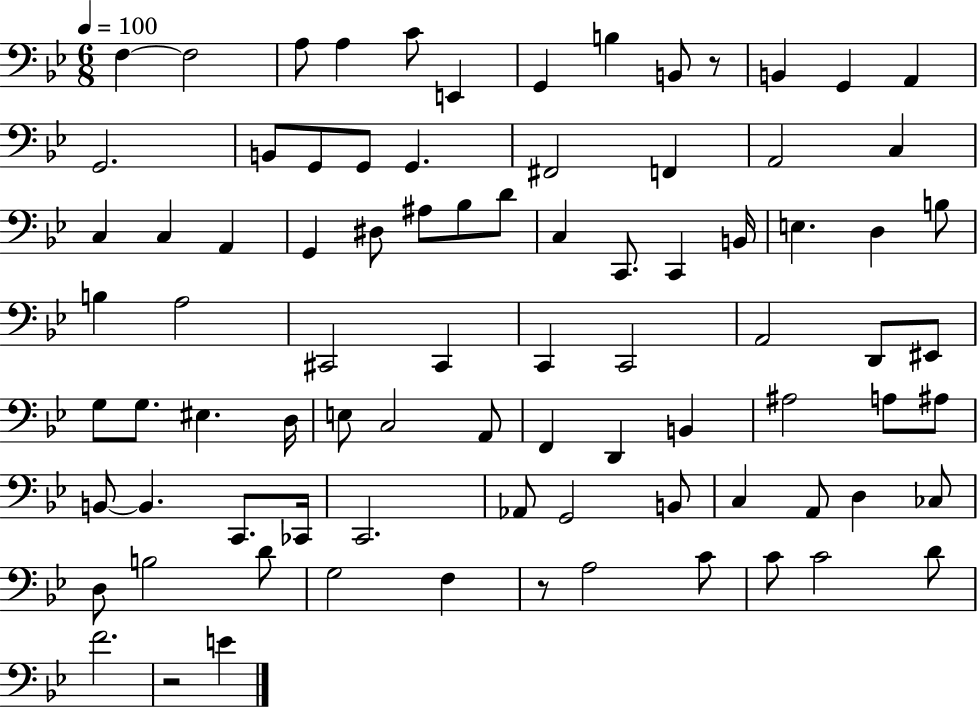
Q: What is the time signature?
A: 6/8